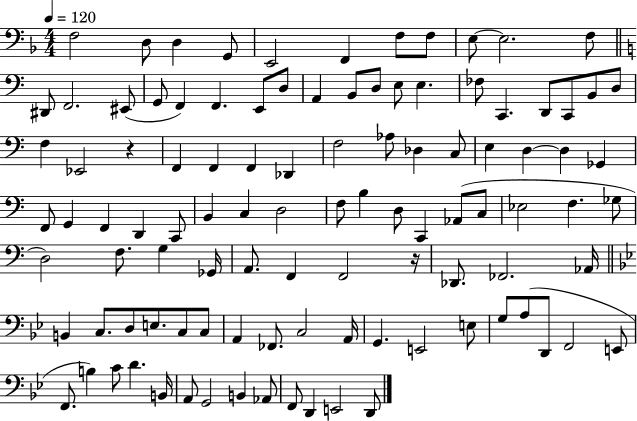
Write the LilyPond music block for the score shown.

{
  \clef bass
  \numericTimeSignature
  \time 4/4
  \key f \major
  \tempo 4 = 120
  f2 d8 d4 g,8 | e,2 f,4 f8 f8 | e8~ e2. f8 | \bar "||" \break \key a \minor dis,8 f,2. eis,8( | g,8 f,4) f,4. e,8 d8 | a,4 b,8 d8 e8 e4. | fes8 c,4. d,8 c,8 b,8 d8 | \break f4 ees,2 r4 | f,4 f,4 f,4 des,4 | f2 aes8 des4 c8 | e4 d4~ d4 ges,4 | \break f,8 g,4 f,4 d,4 c,8 | b,4 c4 d2 | f8 b4 d8 c,4 aes,8( c8 | ees2 f4. ges8 | \break d2) f8. g4 ges,16 | a,8. f,4 f,2 r16 | des,8. fes,2. aes,16 | \bar "||" \break \key bes \major b,4 c8. d8 e8. c8 c8 | a,4 fes,8. c2 a,16 | g,4. e,2 e8 | g8 a8( d,8 f,2 e,8 | \break f,8. b4) c'8 d'4. b,16 | a,8 g,2 b,4 aes,8 | f,8 d,4 e,2 d,8 | \bar "|."
}